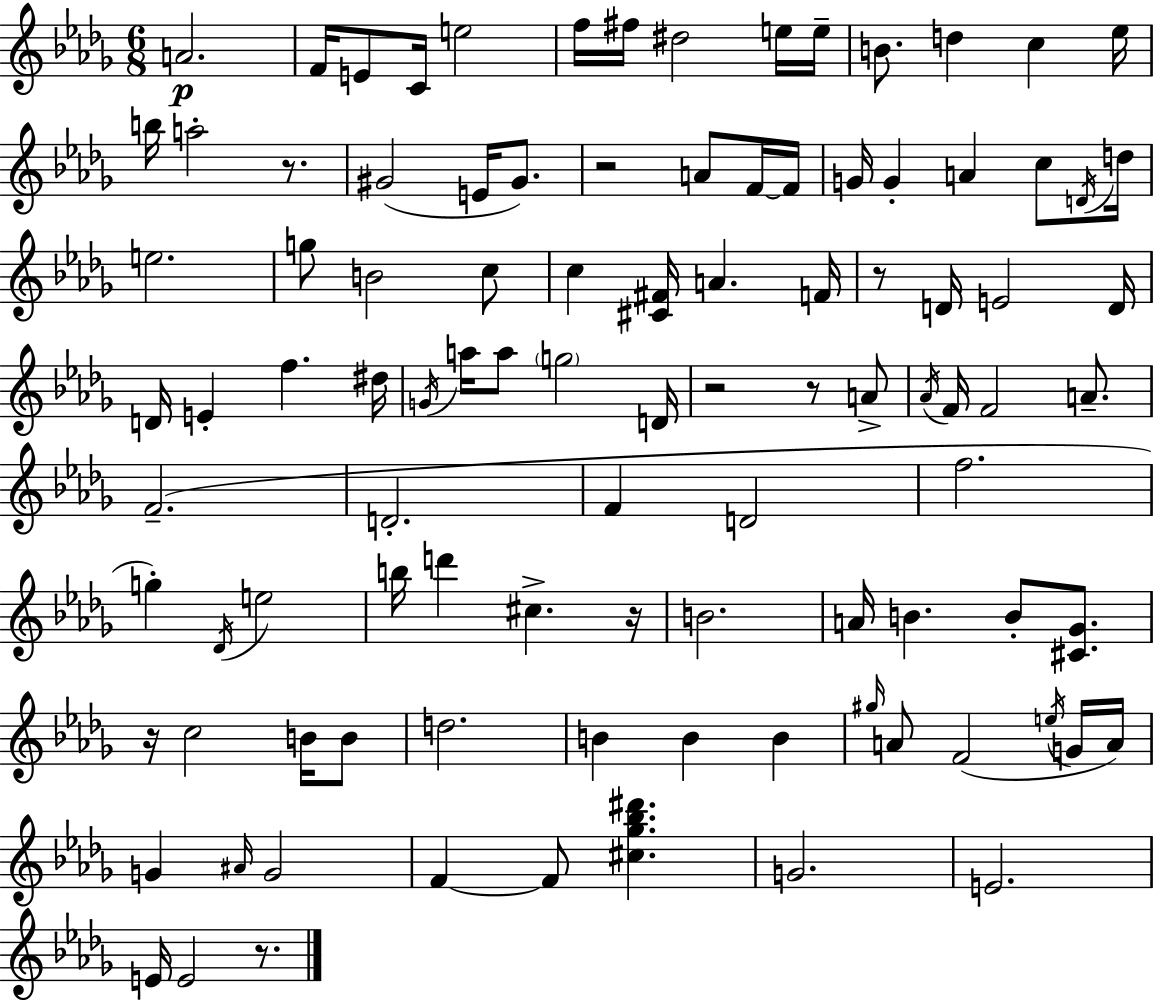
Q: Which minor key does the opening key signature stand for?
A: Bb minor